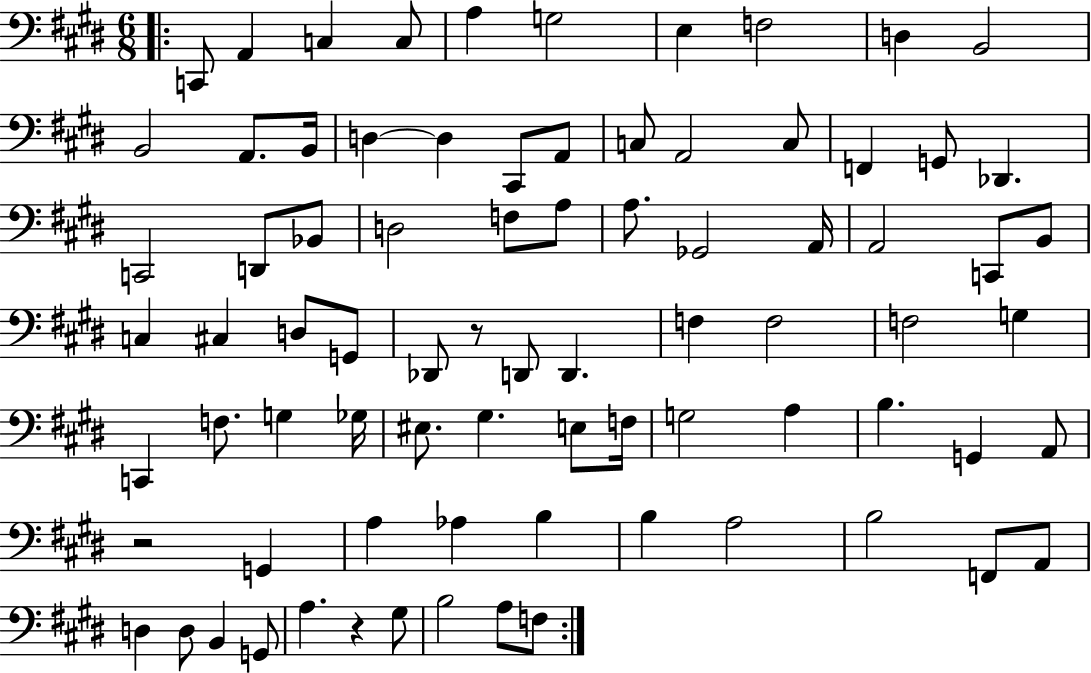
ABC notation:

X:1
T:
M:6/8
L:1/8
K:E clef=bass
|: =C,, A,,2 =C,2 =C, | A,2 =G,4 | E,2 =F,4 | =D,2 B,,4 |
B,,4 A,,3/2 B,,/2 | =D,2- =D,2 C,, A,, | =C, A,,4 =C, | =F,,2 =G,, _D,,3 |
=C,,4 =D,, _B,, | =D,4 =F, A, | A,3/2 _G,,4 A,,/2 | A,,4 =C,, B,, |
=C,2 ^C,2 =D, =G,, | _D,, z =D,, =D,,3 | =F,2 =F,4 | =F,4 =G,2 |
=C,,2 =F,3/2 =G,2 _G,/2 | ^E,3/2 G,3 =E, =F,/2 | =G,4 A,2 | B,3 =G,,2 A,, |
z4 =G,,2 | A,2 _A,2 B,2 | B,2 A,4 | B,4 =F,, A,, |
=D,2 =D, B,,2 =G,, | A,3 z2 G, | B,4 A, =F, :|